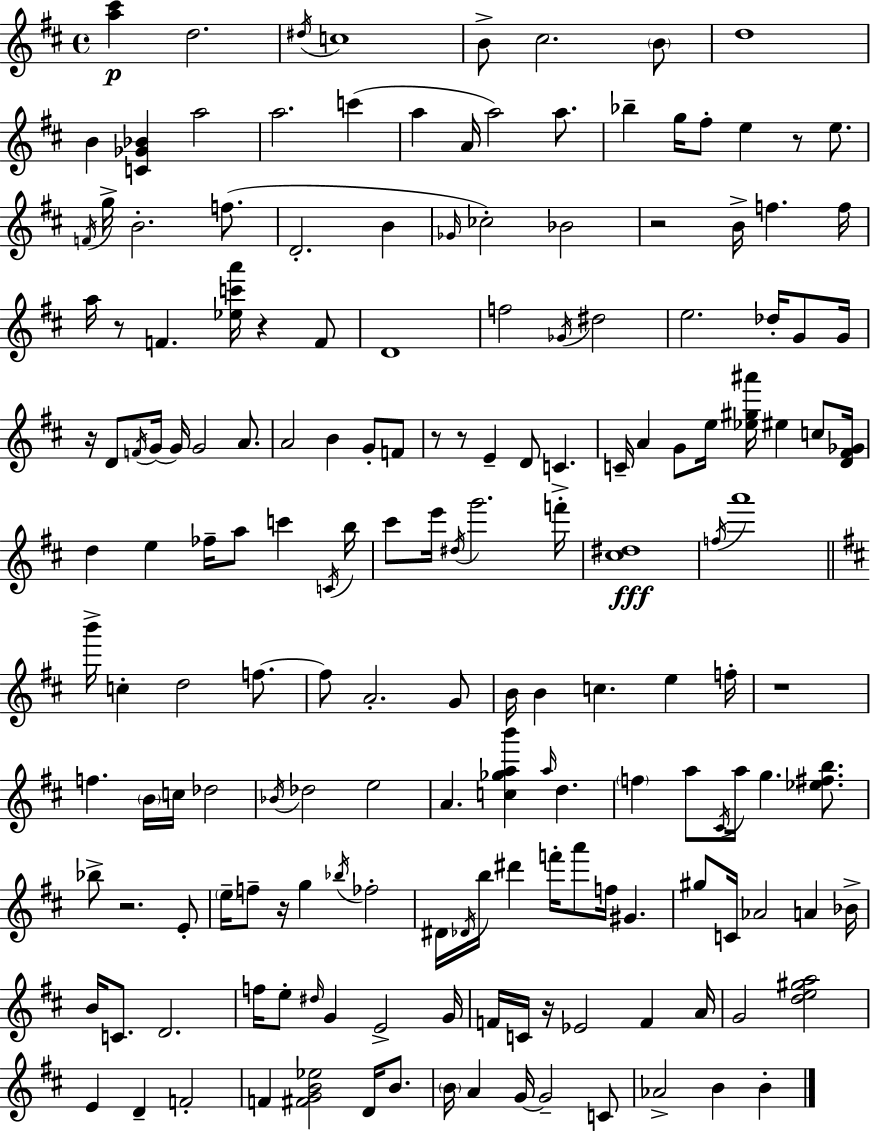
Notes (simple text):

[A5,C#6]/q D5/h. {D#5/s} C5/w B4/e C#5/h. B4/e D5/w B4/q [C4,Gb4,Bb4]/q A5/h A5/h. C6/q A5/q A4/s A5/h A5/e. Bb5/q G5/s F#5/e E5/q R/e E5/e. {F4/s} G5/s B4/h. F5/e. D4/h. B4/q {Gb4/s} Cb5/h Bb4/h R/h B4/s F5/q. F5/s A5/s R/e F4/q. [Eb5,C6,A6]/s R/q F4/e D4/w F5/h {Gb4/s} D#5/h E5/h. Db5/s G4/e G4/s R/s D4/e {F4/s} G4/s G4/s G4/h A4/e. A4/h B4/q G4/e F4/e R/e R/e E4/q D4/e C4/q. C4/s A4/q G4/e E5/s [Eb5,G#5,A#6]/s E#5/q C5/e [D4,F#4,Gb4]/s D5/q E5/q Fb5/s A5/e C6/q {C4/s} B5/s C#6/e E6/s {D#5/s} G6/h. F6/s [C#5,D#5]/w {F5/s} A6/w B6/s C5/q D5/h F5/e. F5/e A4/h. G4/e B4/s B4/q C5/q. E5/q F5/s R/w F5/q. B4/s C5/s Db5/h {Bb4/s} Db5/h E5/h A4/q. [C5,Gb5,A5,B6]/q {A5/s} D5/q. F5/q A5/e {C#4/s} A5/s G5/q. [Eb5,F#5,B5]/e. Bb5/e R/h. E4/e E5/s F5/e R/s G5/q {Bb5/s} Fb5/h D#4/s {Db4/s} B5/s D#6/q F6/s A6/e F5/s G#4/q. G#5/e C4/s Ab4/h A4/q Bb4/s B4/s C4/e. D4/h. F5/s E5/e {D#5/s} G4/q E4/h G4/s F4/s C4/s R/s Eb4/h F4/q A4/s G4/h [D5,E5,G#5,A5]/h E4/q D4/q F4/h F4/q [F#4,G4,B4,Eb5]/h D4/s B4/e. B4/s A4/q G4/s G4/h C4/e Ab4/h B4/q B4/q